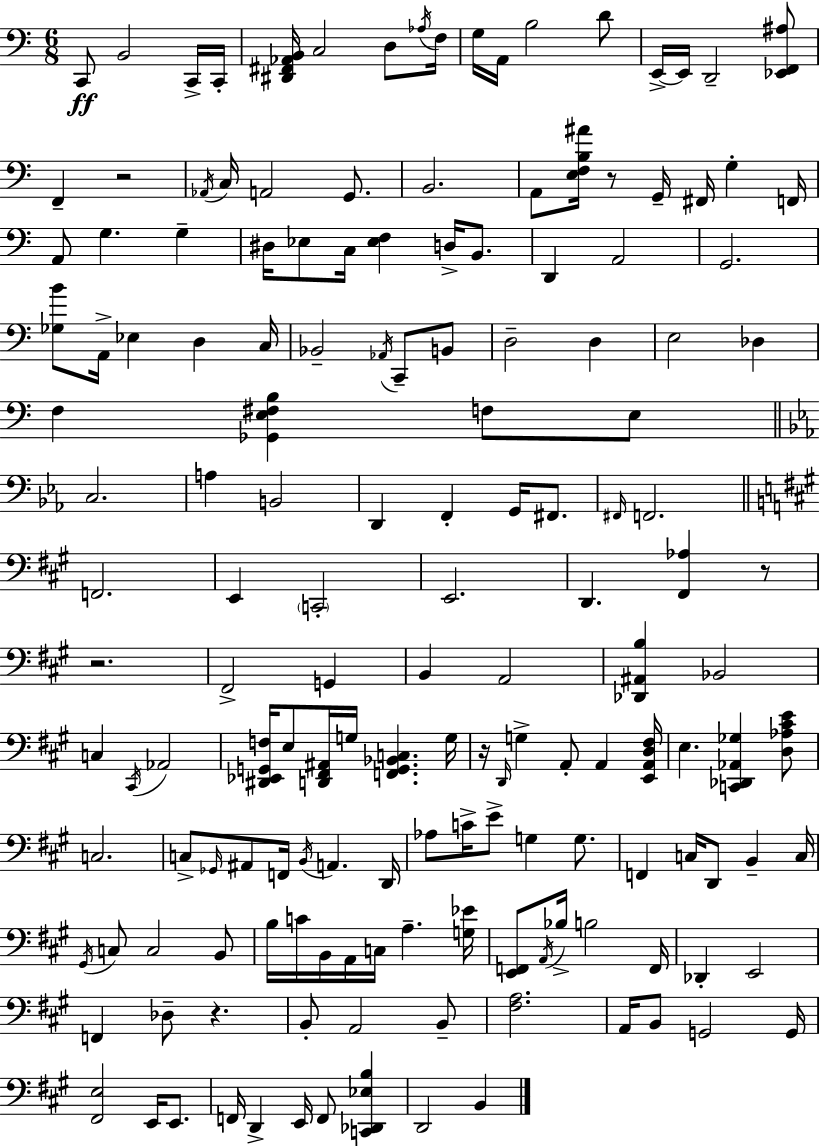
C2/e B2/h C2/s C2/s [D#2,F#2,Ab2,B2]/s C3/h D3/e {Ab3/s} F3/s G3/s A2/s B3/h D4/e E2/s E2/s D2/h [Eb2,F2,A#3]/e F2/q R/h {Ab2/s} C3/s A2/h G2/e. B2/h. A2/e [E3,F3,B3,A#4]/s R/e G2/s F#2/s G3/q F2/s A2/e G3/q. G3/q D#3/s Eb3/e C3/s [Eb3,F3]/q D3/s B2/e. D2/q A2/h G2/h. [Gb3,B4]/e A2/s Eb3/q D3/q C3/s Bb2/h {Ab2/s} C2/e B2/e D3/h D3/q E3/h Db3/q F3/q [Gb2,E3,F#3,B3]/q F3/e E3/e C3/h. A3/q B2/h D2/q F2/q G2/s F#2/e. {F#2/s} F2/h. F2/h. E2/q C2/h E2/h. D2/q. [F#2,Ab3]/q R/e R/h. F#2/h G2/q B2/q A2/h [Db2,A#2,B3]/q Bb2/h C3/q {C#2/s} Ab2/h [D#2,Eb2,G2,F3]/s E3/e [D2,F#2,A#2]/s G3/s [F2,G2,Bb2,C3]/q. G3/s R/s {D2/s} G3/q A2/e A2/q [E2,A2,D3,F#3]/s E3/q. [C2,Db2,Ab2,Gb3]/q [D3,Ab3,C#4,E4]/e C3/h. C3/e {Gb2/s} A#2/e F2/s {B2/s} A2/q. D2/s Ab3/e C4/s E4/e G3/q G3/e. F2/q C3/s D2/e B2/q C3/s {G#2/s} C3/e C3/h B2/e B3/s C4/s B2/s A2/s C3/s A3/q. [G3,Eb4]/s [E2,F2]/e {A2/s} Bb3/s B3/h F2/s Db2/q E2/h F2/q Db3/e R/q. B2/e A2/h B2/e [F#3,A3]/h. A2/s B2/e G2/h G2/s [F#2,E3]/h E2/s E2/e. F2/s D2/q E2/s F2/e [C2,Db2,Eb3,B3]/q D2/h B2/q